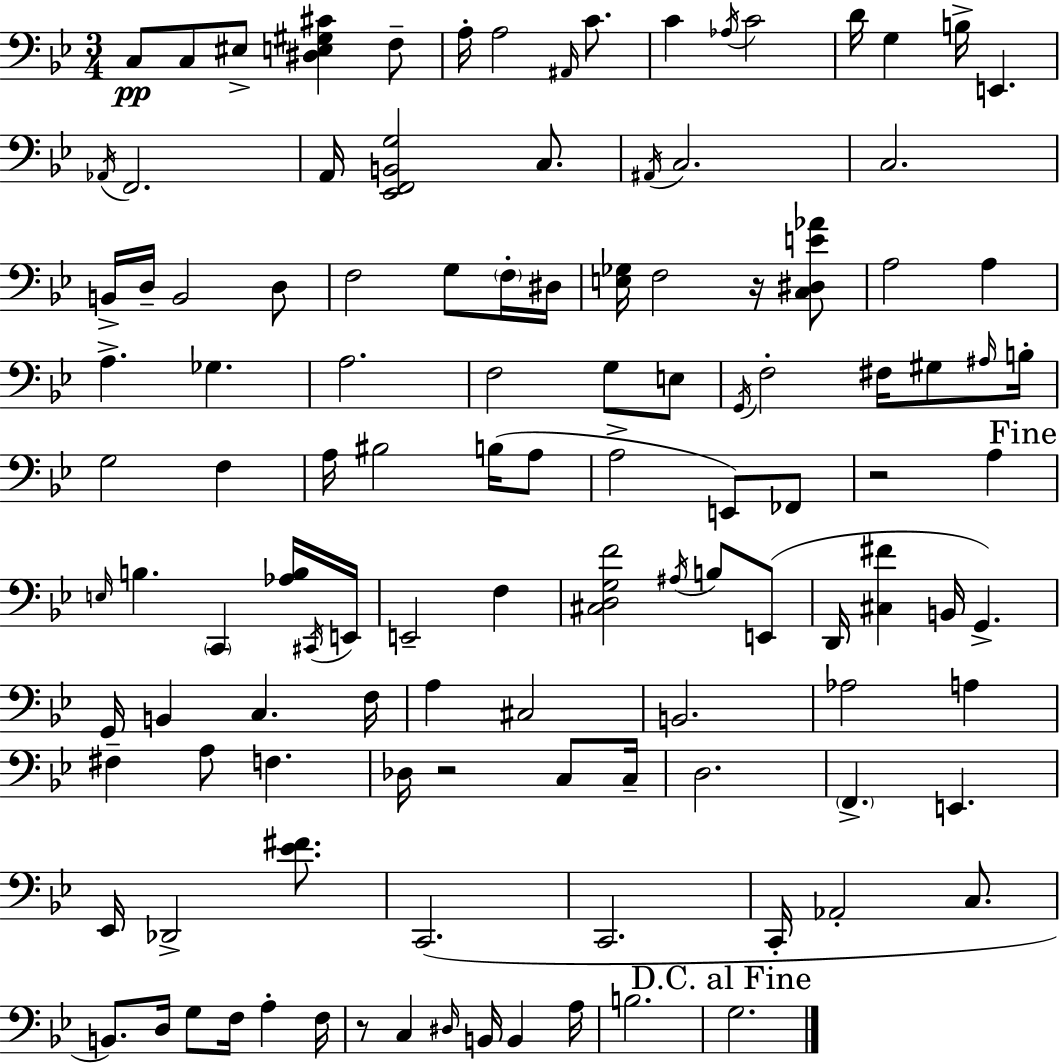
C3/e C3/e E#3/e [D#3,E3,G#3,C#4]/q F3/e A3/s A3/h {A#2/s} C4/e. C4/q {Ab3/s} C4/h D4/s G3/q B3/s E2/q. {Ab2/s} F2/h. A2/s [Eb2,F2,B2,G3]/h C3/e. {A#2/s} C3/h. C3/h. B2/s D3/s B2/h D3/e F3/h G3/e F3/s D#3/s [E3,Gb3]/s F3/h R/s [C3,D#3,E4,Ab4]/e A3/h A3/q A3/q. Gb3/q. A3/h. F3/h G3/e E3/e {G2/s} F3/h F#3/s G#3/e {A#3/s} B3/s G3/h F3/q A3/s B#3/h B3/s A3/e A3/h E2/e Fb2/e R/h A3/q {E3/s} B3/q. C2/q [Ab3,B3]/s {C#2/s} E2/s E2/h F3/q [C#3,D3,G3,F4]/h {A#3/s} B3/e E2/e D2/s [C#3,F#4]/q B2/s G2/q. G2/s B2/q C3/q. F3/s A3/q C#3/h B2/h. Ab3/h A3/q F#3/q A3/e F3/q. Db3/s R/h C3/e C3/s D3/h. F2/q. E2/q. Eb2/s Db2/h [Eb4,F#4]/e. C2/h. C2/h. C2/s Ab2/h C3/e. B2/e. D3/s G3/e F3/s A3/q F3/s R/e C3/q {D#3/s} B2/s B2/q A3/s B3/h. G3/h.